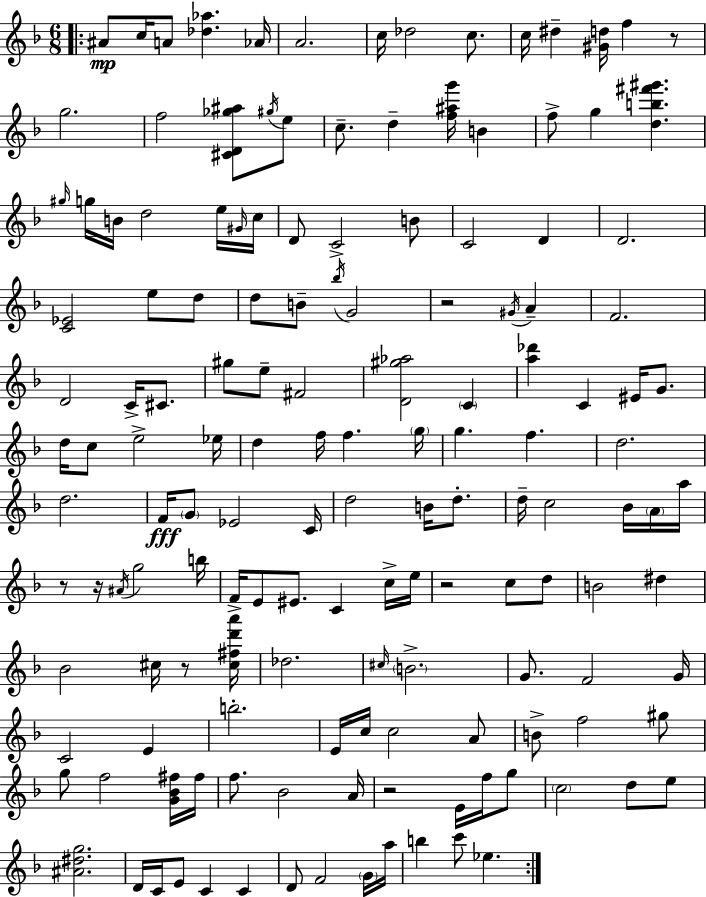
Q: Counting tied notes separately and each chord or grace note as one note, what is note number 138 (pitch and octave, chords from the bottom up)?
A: G4